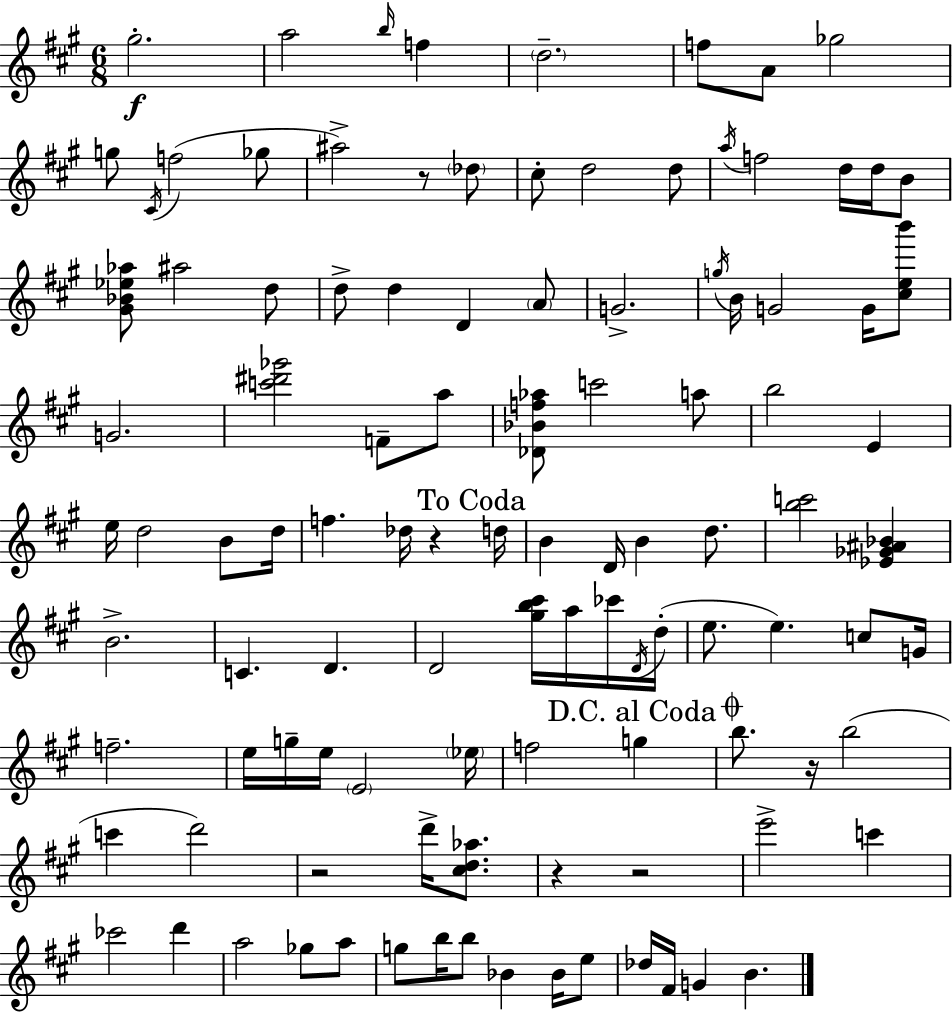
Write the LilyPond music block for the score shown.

{
  \clef treble
  \numericTimeSignature
  \time 6/8
  \key a \major
  gis''2.-.\f | a''2 \grace { b''16 } f''4 | \parenthesize d''2.-- | f''8 a'8 ges''2 | \break g''8 \acciaccatura { cis'16 } f''2( ges''8 | ais''2->) r8 \parenthesize des''8 | cis''8-. d''2 d''8 | \acciaccatura { a''16 } f''2 d''16 d''16 b'8 | \break <gis' bes' ees'' aes''>8 ais''2 d''8 | d''8-> d''4 d'4 \parenthesize a'8 | g'2.-> | \acciaccatura { g''16 } b'16 g'2 g'16 <cis'' e'' b'''>8 | \break g'2. | <c''' dis''' ges'''>2 f'8-- a''8 | <des' bes' f'' aes''>8 c'''2 a''8 | b''2 e'4 | \break e''16 d''2 b'8 d''16 | f''4. des''16 r4 d''16 | \once \override Score.RehearsalMark.break-visibility = #begin-of-line-invisible \once \override Score.RehearsalMark.self-alignment-X = #RIGHT \mark "To Coda" b'4 d'16 b'4 d''8. | <b'' c'''>2 <ees' ges' ais' bes'>4 | \break b'2.-> | c'4. d'4. | d'2 <gis'' b'' cis'''>16 a''16 ces'''16 \acciaccatura { d'16 }( d''16-. | e''8. e''4.) c''8 g'16 | \break f''2.-- | e''16 g''16-- e''16 \parenthesize e'2 \parenthesize ees''16 | f''2 g''4 | \once \override Score.RehearsalMark.break-visibility = #begin-of-line-invisible \once \override Score.RehearsalMark.self-alignment-X = #RIGHT \mark "D.C. al Coda" <>^\markup { \musicglyph "scripts.coda" } b''8. r16 b''2( | \break c'''4 d'''2) | r2 d'''16-> <cis'' d'' aes''>8. | r4 r2 | e'''2-> c'''4 | \break ces'''2 d'''4 | a''2 ges''8 a''8 | g''8 b''16 b''8 bes'4 bes'16 e''8 | des''16 fis'16 g'4 b'4. | \break \bar "|."
}